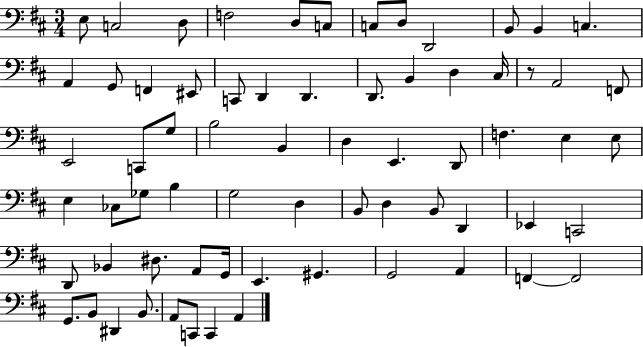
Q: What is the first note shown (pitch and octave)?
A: E3